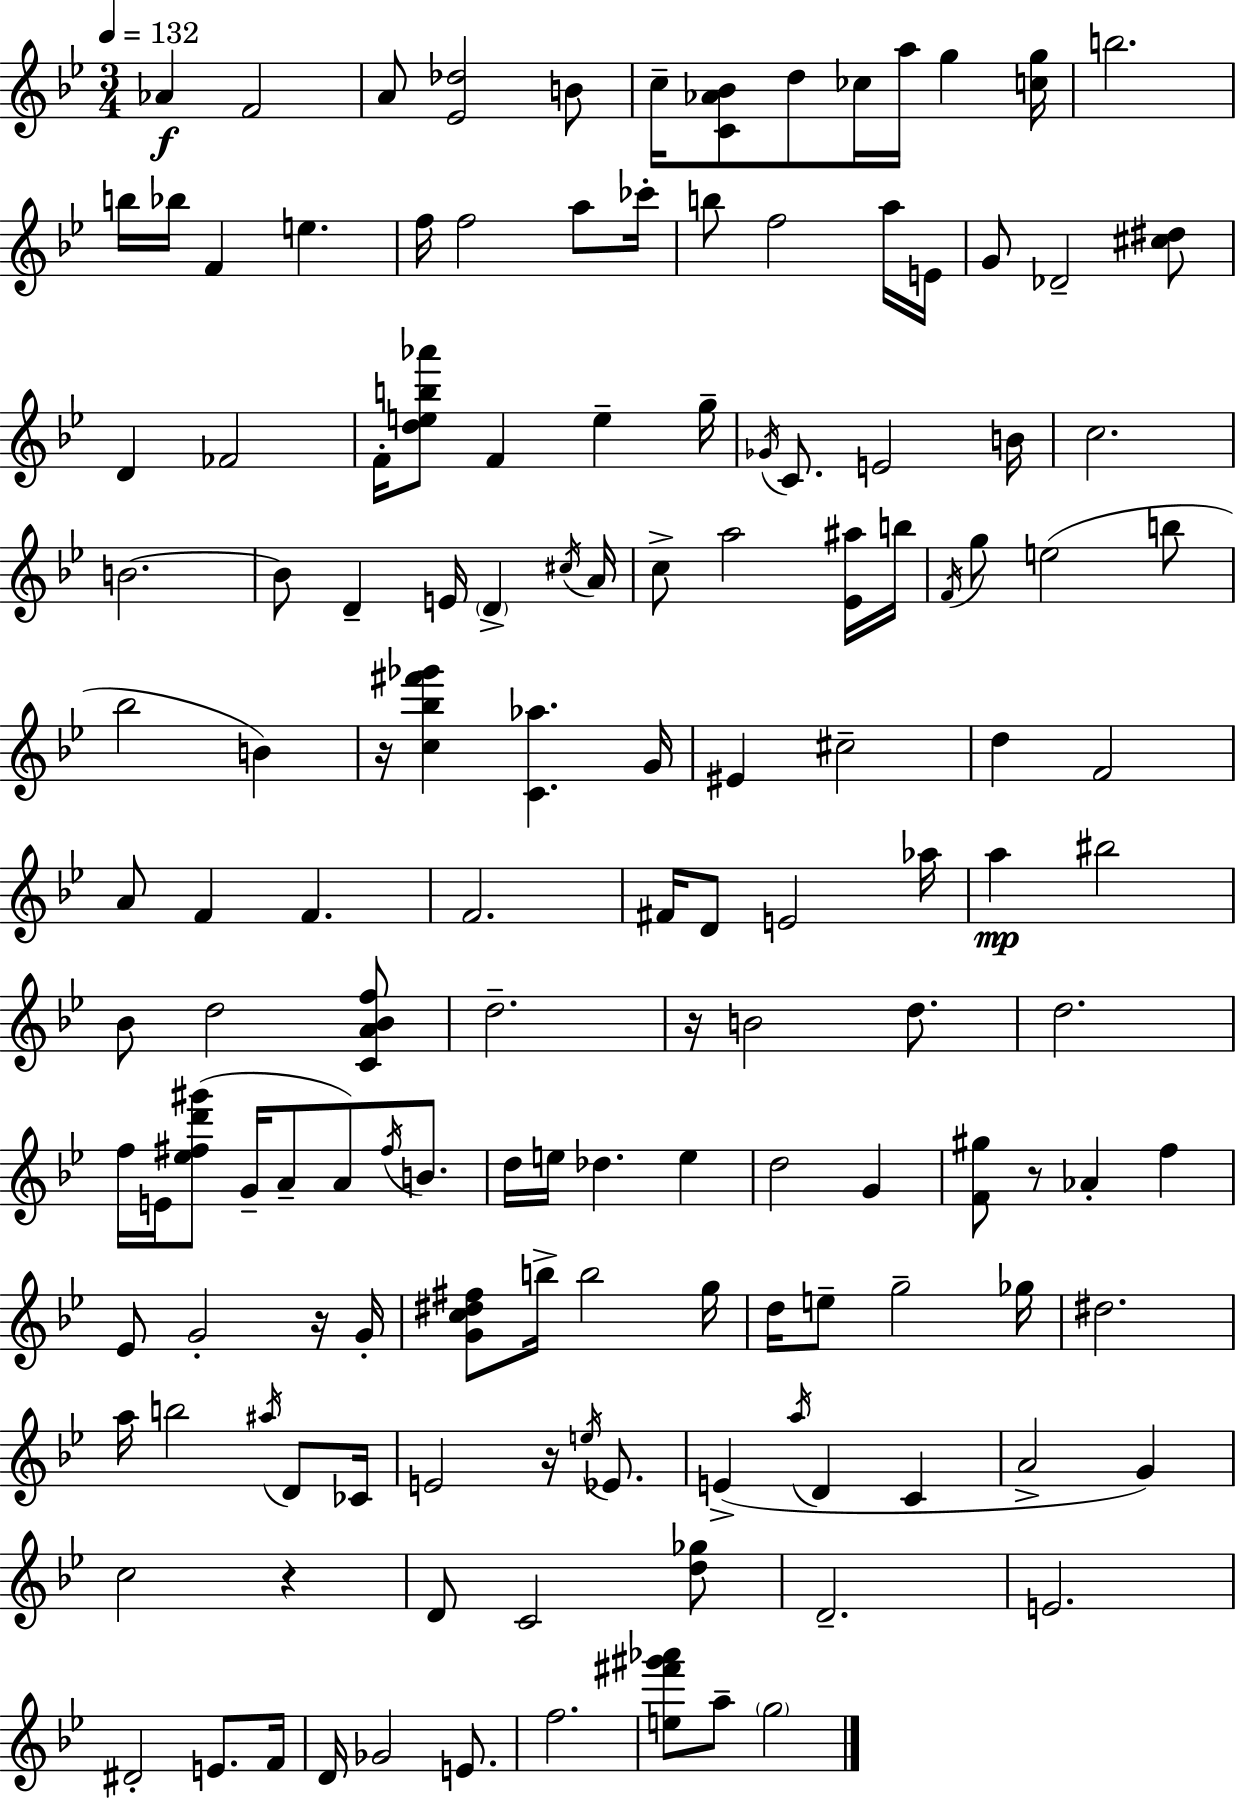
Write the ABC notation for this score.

X:1
T:
M:3/4
L:1/8
Q:1/4=132
K:Bb
!f!_A2 F4 | A [E_d]4 =B | !tenuto!c/2 [C_AB] d _c/2 =a/2 g2 [=cg]/2 | =b6 |
=b/2 _b/2 F2 =e3 | f/2 f4 a ._c'/2 | =b f4 a/2 =E/2 | G !tenuto!_D4 [^c^d] |
D2 _F4 | .F/2 [d=e=b_a'] F2 !tenuto!=e2 !tenuto!g/2 | {/_G/2} C3/2 =E4 =B/2 | c6 |
=B6- | =B !tenuto!D2 =E/2 !accent!D2 {/^c/2} A/2 | !accent!c a4 [E^a]/2 =b/2 | {/F/2} g (=e4 =b |
b4 =B2) | z/2 [cb^f'_g']2 [C_a]3 =G/2 | ^E2 !tenuto!^c4 | d2 F4 |
A F2 F3 | F6 | ^F/2 D =E4 _a/2 | !mp!a2 ^b4 |
B d4 [CABf] | !tenuto!d6 | z/2 =B4 d3/2 | d6 |
f/2 =E/2 ([_e^fd'^g'] !tenuto!=G/2 !tenuto!A A) {/^f/2} =B3/2 | d/2 =e/2 _d3 =e2 | d4 G2 | [F^g] z ._A2 f2 |
E .G4 z/2 .G/2 | [Gc^d^f] !accent!=b/2 =b4 g/2 | d/2 !tenuto!=e !tenuto!g4 _g/2 | ^d6 |
a/2 =b4 {/^a/2} D _C/2 | =E4 z/2 {/=e/2} _E3/2 | (!accent!=E2 {/a/2} D2 C2 | !accent!A4 G2) |
c4 z2 | D C4 [d_g] | !tenuto!D6 | =E6 |
.^D4 =E3/2 F/2 | D/2 _G4 =E3/2 | f6 | [=e^f'^g'_a'] !tenuto!=a =g4 |]